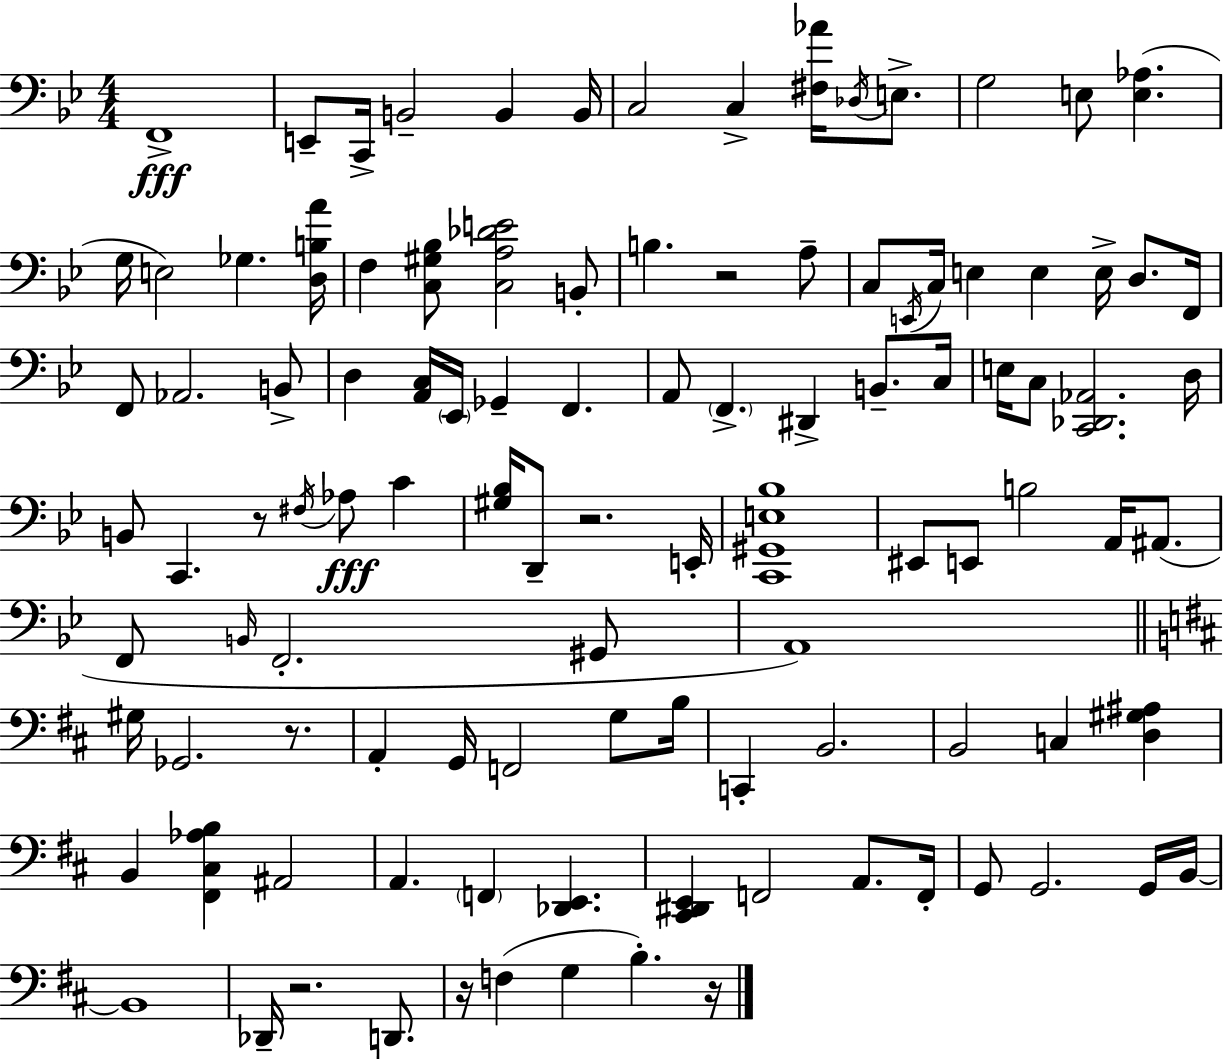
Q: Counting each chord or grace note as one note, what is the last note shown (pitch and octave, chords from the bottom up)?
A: B3